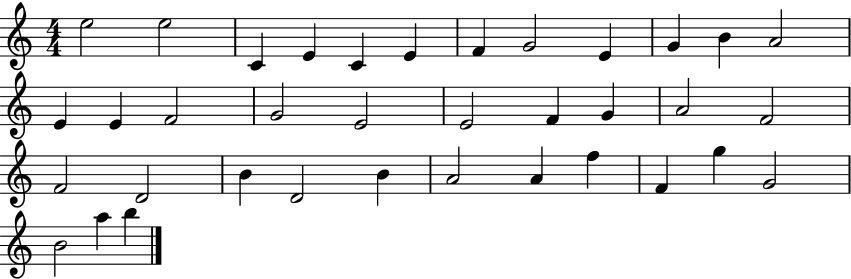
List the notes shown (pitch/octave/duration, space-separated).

E5/h E5/h C4/q E4/q C4/q E4/q F4/q G4/h E4/q G4/q B4/q A4/h E4/q E4/q F4/h G4/h E4/h E4/h F4/q G4/q A4/h F4/h F4/h D4/h B4/q D4/h B4/q A4/h A4/q F5/q F4/q G5/q G4/h B4/h A5/q B5/q